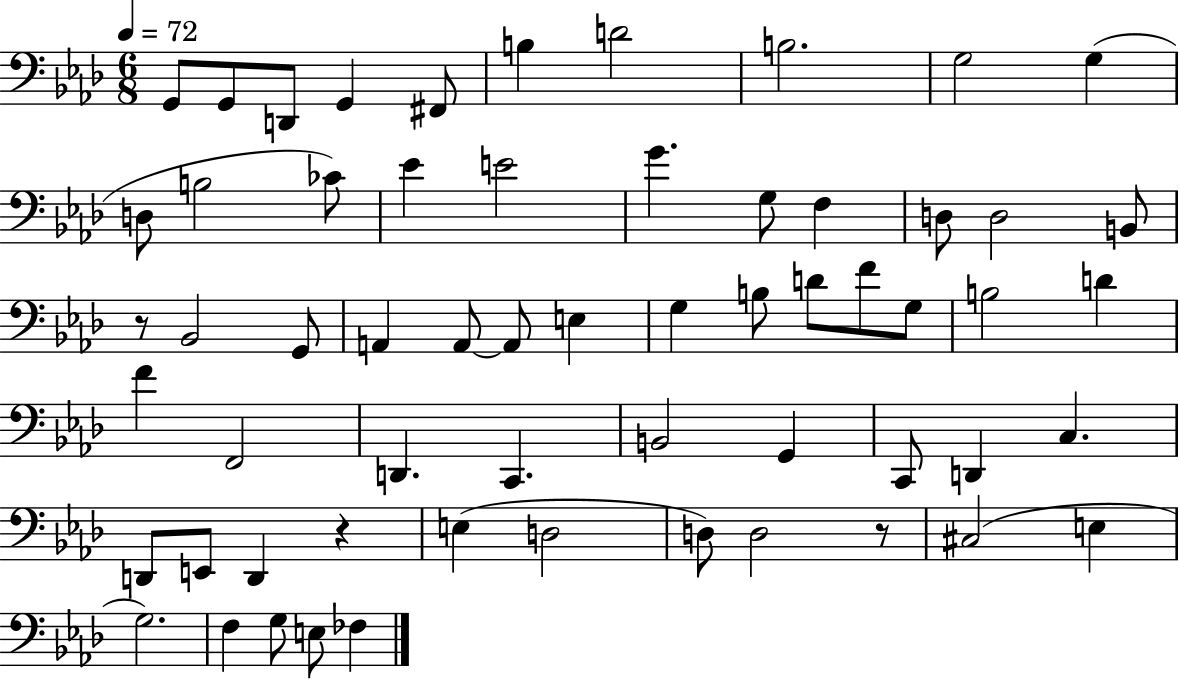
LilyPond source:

{
  \clef bass
  \numericTimeSignature
  \time 6/8
  \key aes \major
  \tempo 4 = 72
  g,8 g,8 d,8 g,4 fis,8 | b4 d'2 | b2. | g2 g4( | \break d8 b2 ces'8) | ees'4 e'2 | g'4. g8 f4 | d8 d2 b,8 | \break r8 bes,2 g,8 | a,4 a,8~ a,8 e4 | g4 b8 d'8 f'8 g8 | b2 d'4 | \break f'4 f,2 | d,4. c,4. | b,2 g,4 | c,8 d,4 c4. | \break d,8 e,8 d,4 r4 | e4( d2 | d8) d2 r8 | cis2( e4 | \break g2.) | f4 g8 e8 fes4 | \bar "|."
}